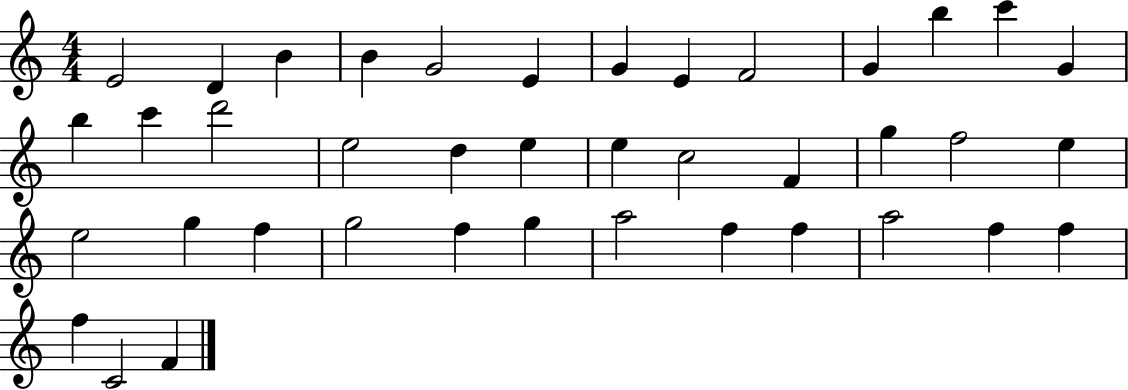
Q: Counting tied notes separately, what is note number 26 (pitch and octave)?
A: E5